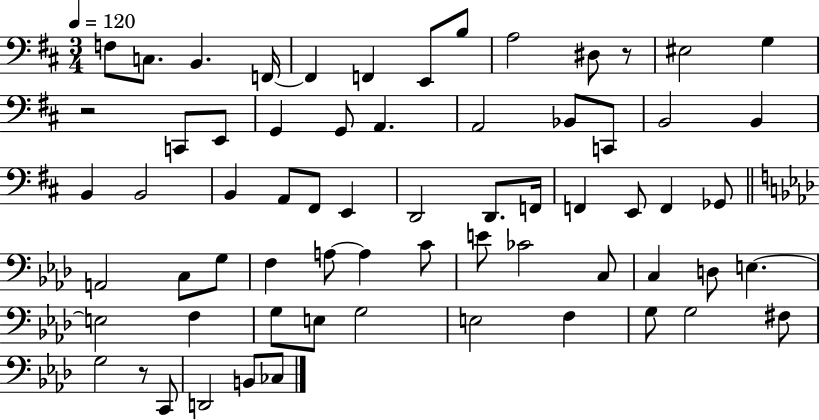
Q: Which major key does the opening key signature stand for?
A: D major